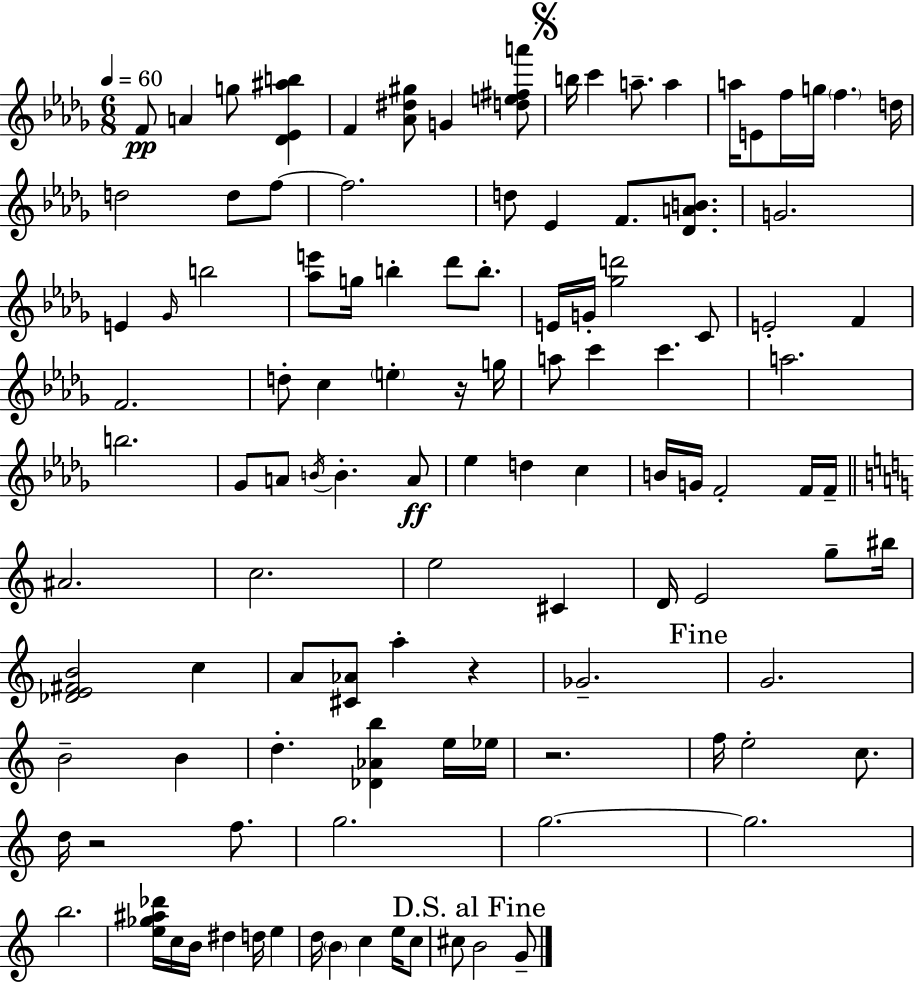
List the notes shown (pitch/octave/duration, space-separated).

F4/e A4/q G5/e [Db4,Eb4,A#5,B5]/q F4/q [Ab4,D#5,G#5]/e G4/q [D5,E5,F#5,A6]/e B5/s C6/q A5/e. A5/q A5/s E4/e F5/s G5/s F5/q. D5/s D5/h D5/e F5/e F5/h. D5/e Eb4/q F4/e. [Db4,A4,B4]/e. G4/h. E4/q {Gb4/s} B5/h [Ab5,E6]/e G5/s B5/q Db6/e B5/e. E4/s G4/s [Gb5,D6]/h C4/e E4/h F4/q F4/h. D5/e C5/q E5/q R/s G5/s A5/e C6/q C6/q. A5/h. B5/h. Gb4/e A4/e {B4/s} B4/q. A4/e Eb5/q D5/q C5/q B4/s G4/s F4/h F4/s F4/s A#4/h. C5/h. E5/h C#4/q D4/s E4/h G5/e B#5/s [Db4,E4,F#4,B4]/h C5/q A4/e [C#4,Ab4]/e A5/q R/q Gb4/h. G4/h. B4/h B4/q D5/q. [Db4,Ab4,B5]/q E5/s Eb5/s R/h. F5/s E5/h C5/e. D5/s R/h F5/e. G5/h. G5/h. G5/h. B5/h. [E5,Gb5,A#5,Db6]/s C5/s B4/s D#5/q D5/s E5/q D5/s B4/q C5/q E5/s C5/e C#5/e B4/h G4/e